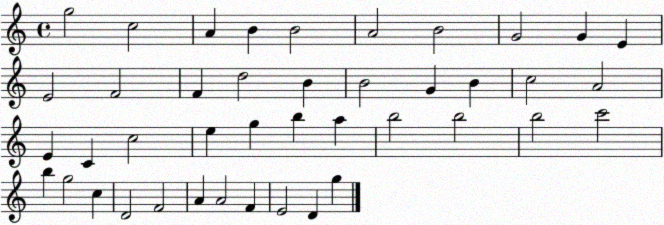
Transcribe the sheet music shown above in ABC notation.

X:1
T:
M:C
L:1/8
K:C
g4 c4 | A2 B2 B4 | A4 B4 | G4 G2 E2 |
E4 F4 | F2 d4 B2 | B4 G2 B2 | c4 A4 |
E2 C2 c4 | e2 g2 b2 a2 | b4 b4 | b4 c'4 |
b2 g4 c2 | D4 F4 | A2 A4 F2 | E4 D2 g2 |]